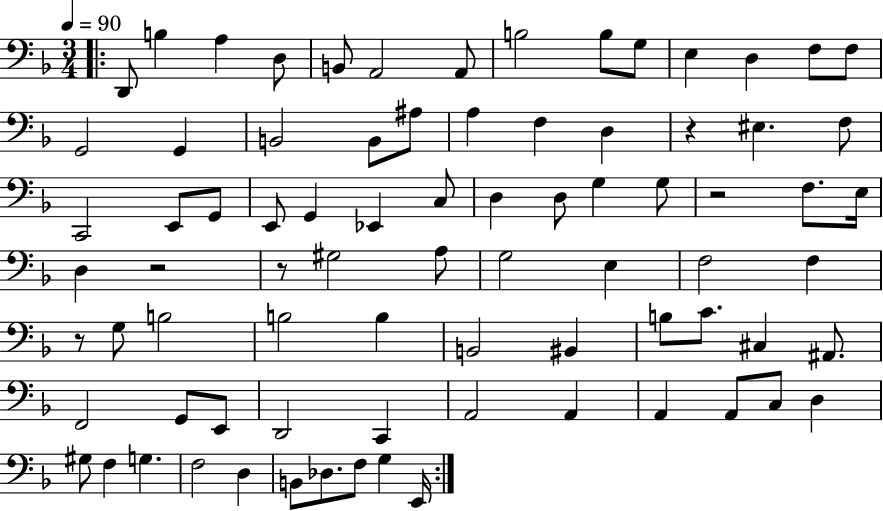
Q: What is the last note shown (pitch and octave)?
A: E2